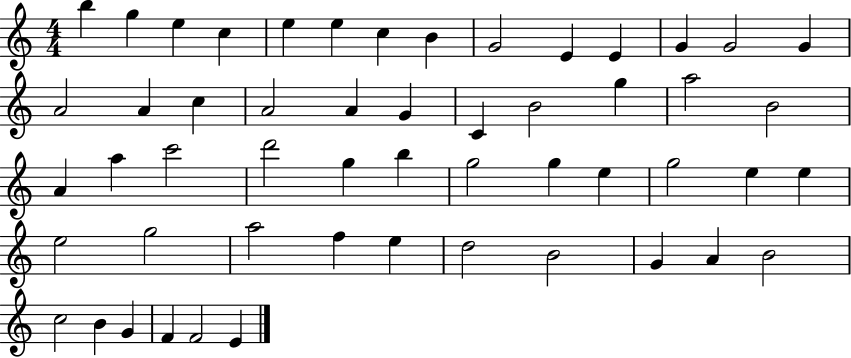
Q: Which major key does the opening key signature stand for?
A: C major